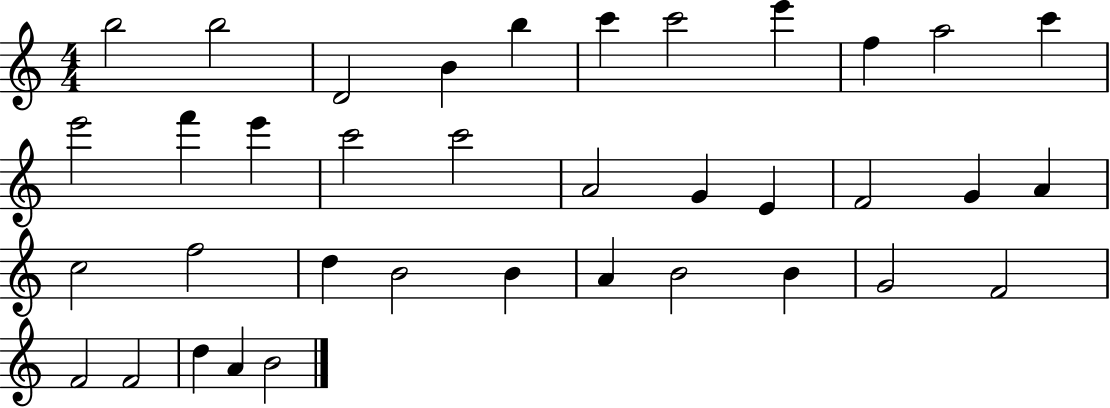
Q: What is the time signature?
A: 4/4